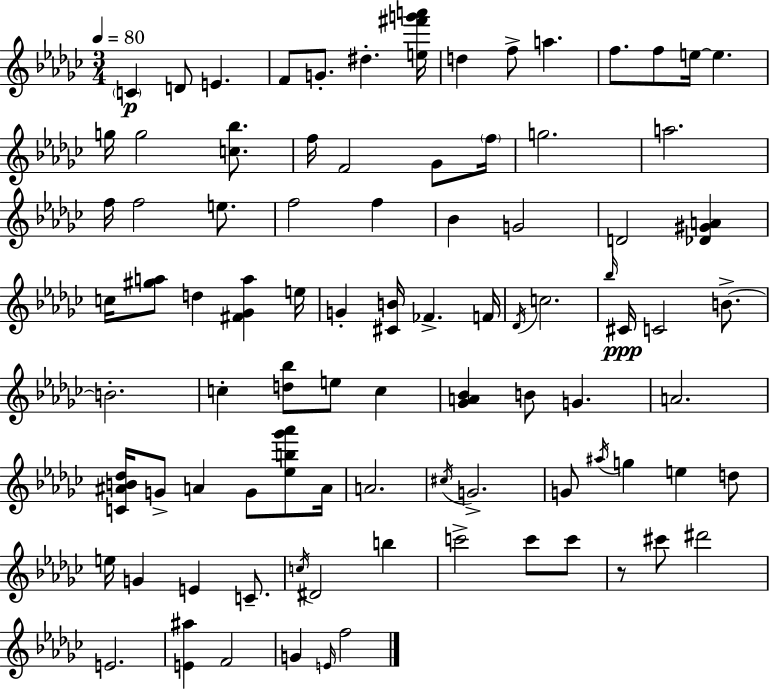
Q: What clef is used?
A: treble